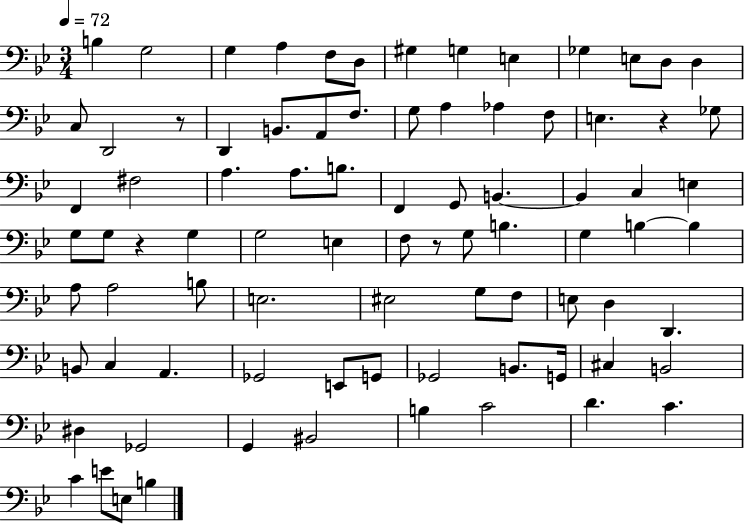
X:1
T:
M:3/4
L:1/8
Q:1/4=72
K:Bb clef=bass
=B,2 G,4 | G,2 A,2 F, D, | ^G,2 =G,2 =E,2 | _G,2 =E, D, D,2 |
C, D,,4 z | D,,2 =B,,3/2 A,, F,3/2 | G, A,2 _A,2 F, | =E,3 z2 _G, |
F,,2 ^F,4 | A,3 A,3/2 =B,3/2 | F,,2 G,, =B,,3- | =B,,2 C,2 =E,2 |
G, G, z2 G,2 | G,4 =E,2 | F, z G, =B,3 | G,2 =B,2- =B,2 |
A, A,4 =B, | =E,6 | ^E,4 G, F, | =E, D,2 D,,3 |
=B,, C,2 A,,3 | _G,,4 =E,, =G,, | _G,,4 =B,,3/2 =G,,/2 | ^C,2 =B,,4 |
^D,2 _G,,4 | G,,2 ^B,,4 | =B,2 C4 | D3 C3 |
C2 =E =E, =B,2 |]